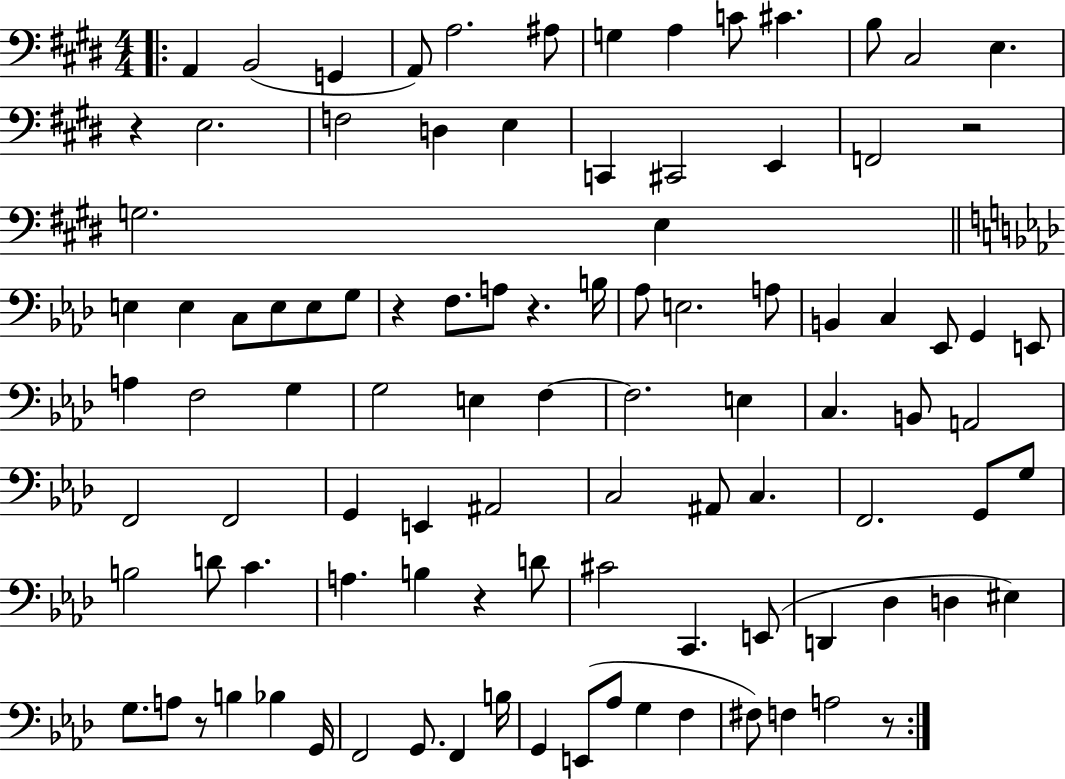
A2/q B2/h G2/q A2/e A3/h. A#3/e G3/q A3/q C4/e C#4/q. B3/e C#3/h E3/q. R/q E3/h. F3/h D3/q E3/q C2/q C#2/h E2/q F2/h R/h G3/h. E3/q E3/q E3/q C3/e E3/e E3/e G3/e R/q F3/e. A3/e R/q. B3/s Ab3/e E3/h. A3/e B2/q C3/q Eb2/e G2/q E2/e A3/q F3/h G3/q G3/h E3/q F3/q F3/h. E3/q C3/q. B2/e A2/h F2/h F2/h G2/q E2/q A#2/h C3/h A#2/e C3/q. F2/h. G2/e G3/e B3/h D4/e C4/q. A3/q. B3/q R/q D4/e C#4/h C2/q. E2/e D2/q Db3/q D3/q E#3/q G3/e. A3/e R/e B3/q Bb3/q G2/s F2/h G2/e. F2/q B3/s G2/q E2/e Ab3/e G3/q F3/q F#3/e F3/q A3/h R/e